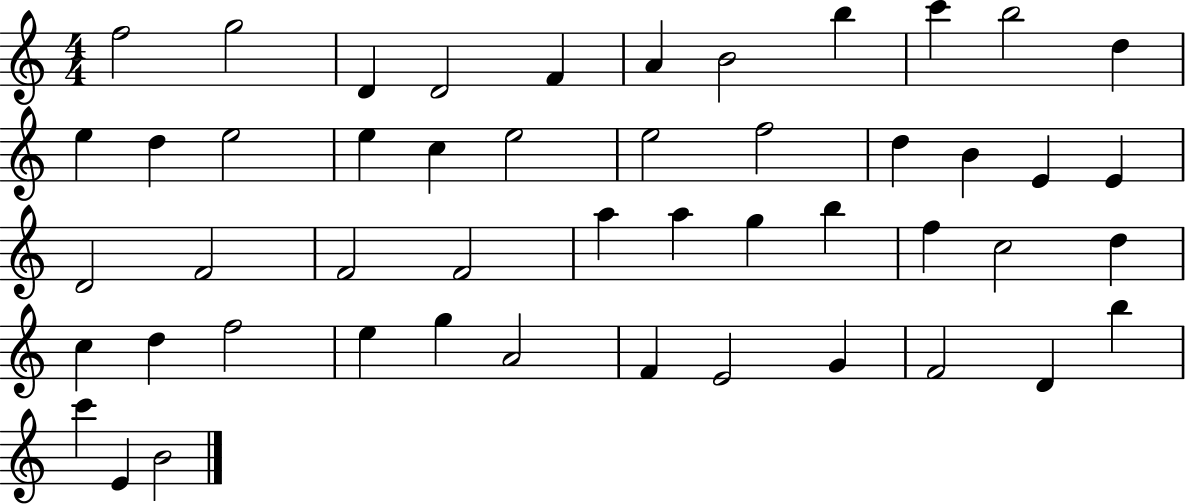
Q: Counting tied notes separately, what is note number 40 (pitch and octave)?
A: A4